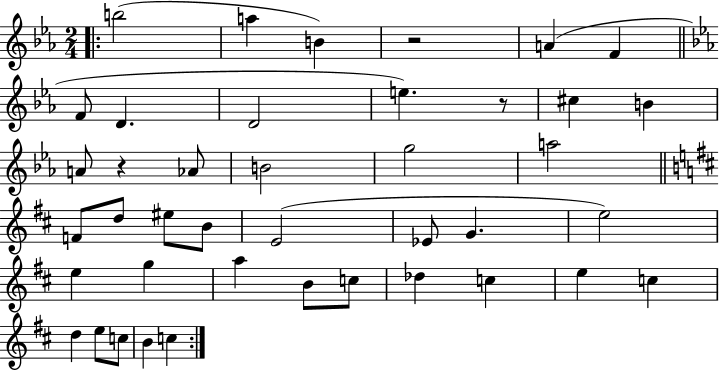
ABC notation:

X:1
T:
M:2/4
L:1/8
K:Eb
|: (=b4 | =a2 =B2) | z4 | (=A2 F2 ||
K:Eb
F D3 | D4 | =e3) z | ^c2 =B2 |
=A z2 _A | =B4 | g4 | =a4 ||
K:D
=F d ^e B | (E4 | _E G3 | e4) |
e2 g2 | a2 B =c | _d2 =c2 | e2 =c2 |
d2 e =c | B2 =c2 :|